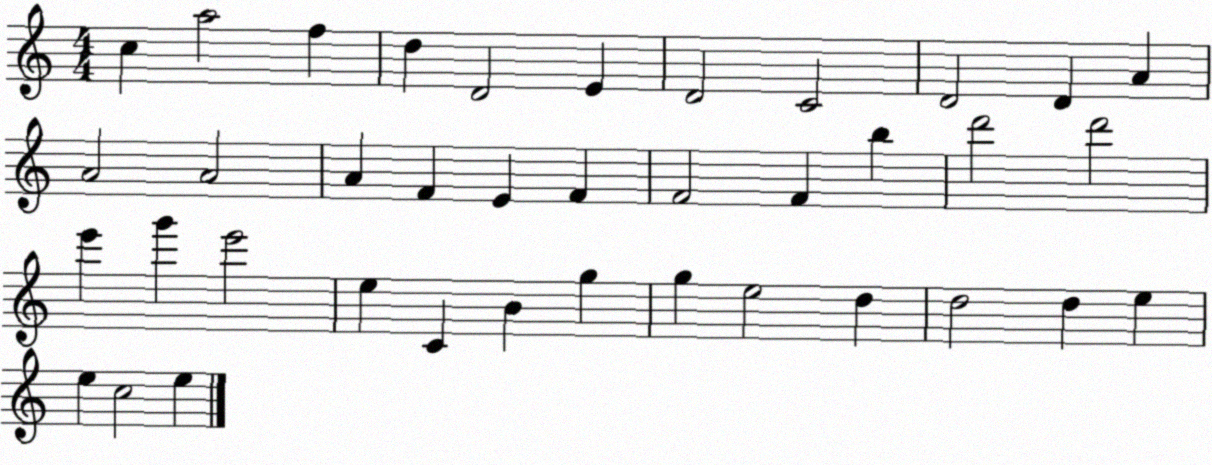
X:1
T:
M:4/4
L:1/8
K:C
c2 a4 f2 | d2 D4 E2 | D4 C4 | D4 D2 A2 |
A4 A4 | A2 F2 E2 F2 | F4 F2 b2 | d'4 d'4 |
e'2 g'2 e'4 | e2 C2 B2 g2 | g2 e4 d2 | d4 d2 e2 |
e2 c4 e2 |]